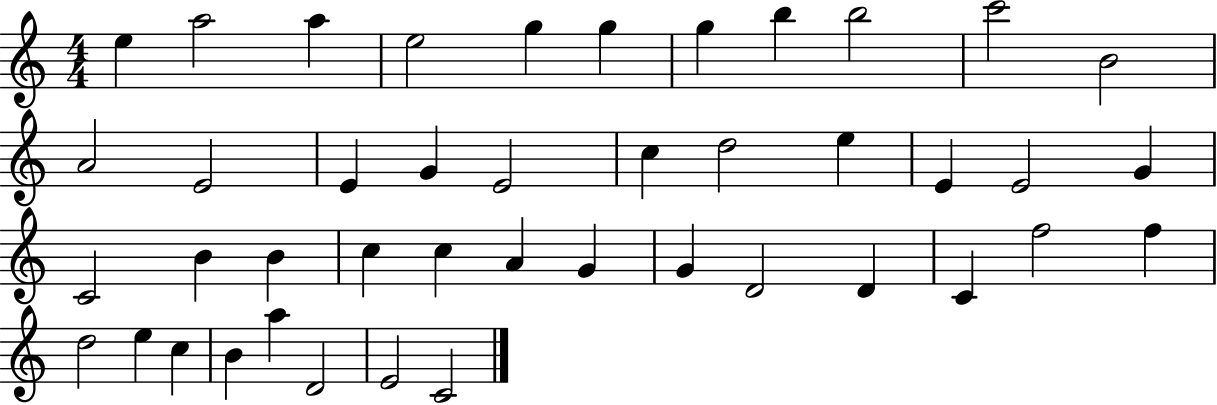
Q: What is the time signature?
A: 4/4